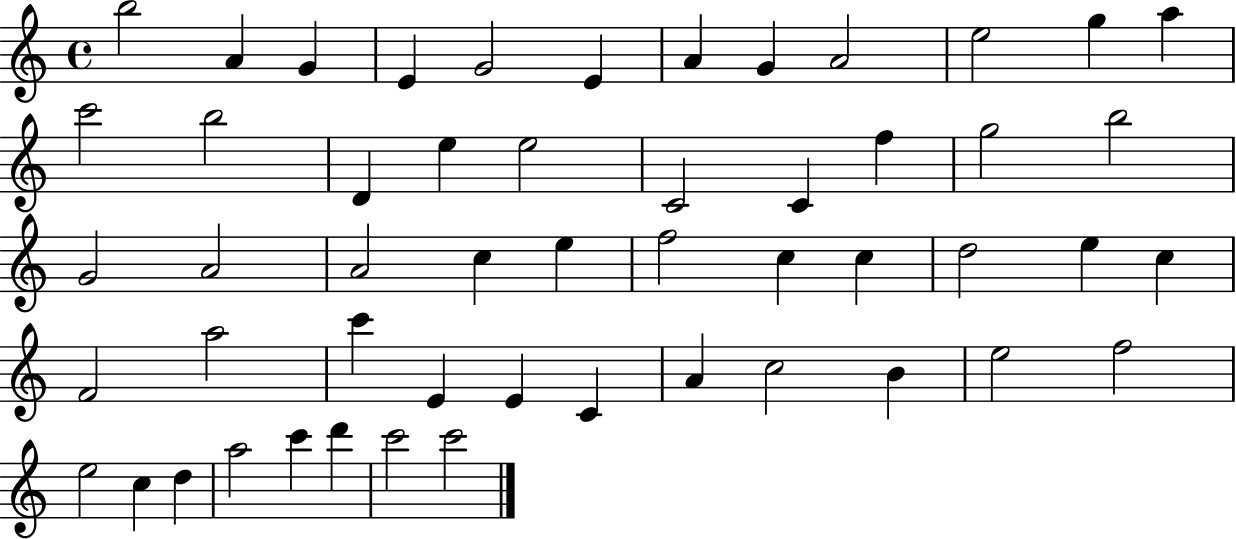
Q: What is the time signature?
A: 4/4